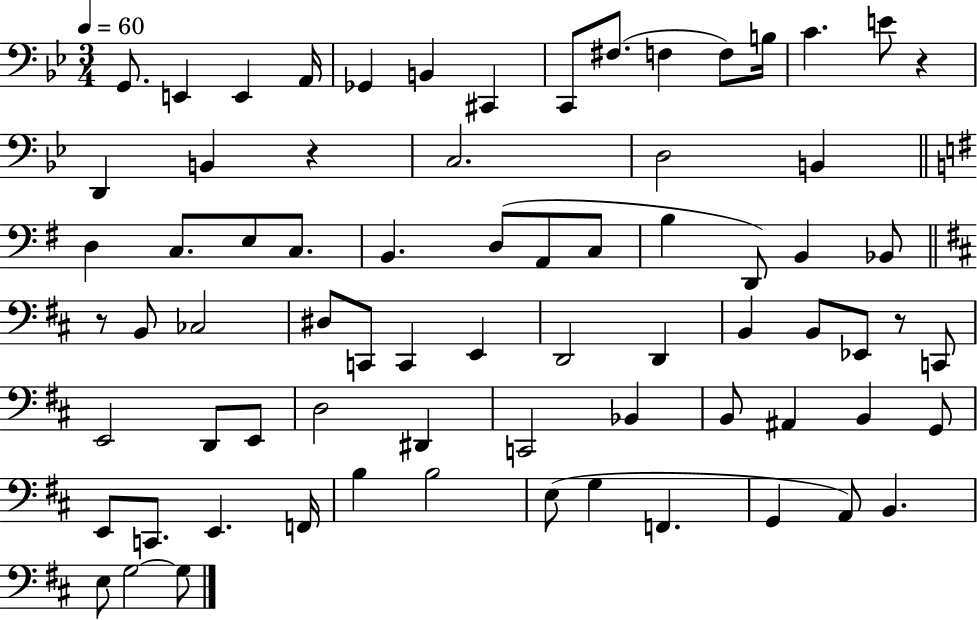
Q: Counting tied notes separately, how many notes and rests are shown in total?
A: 73